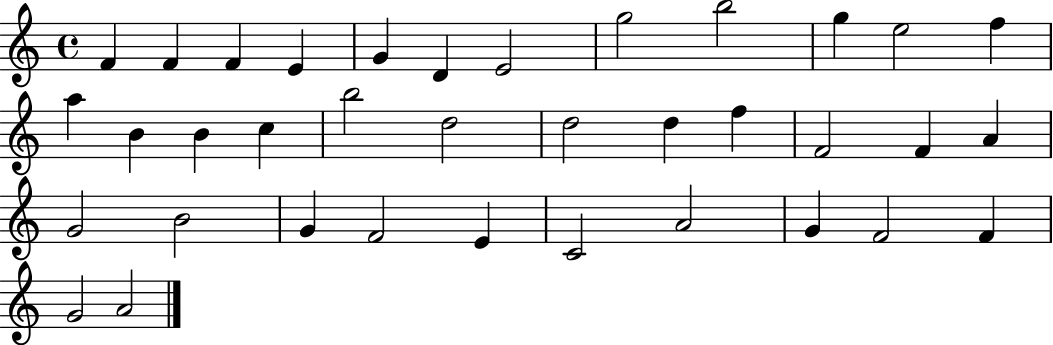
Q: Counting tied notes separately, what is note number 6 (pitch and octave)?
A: D4